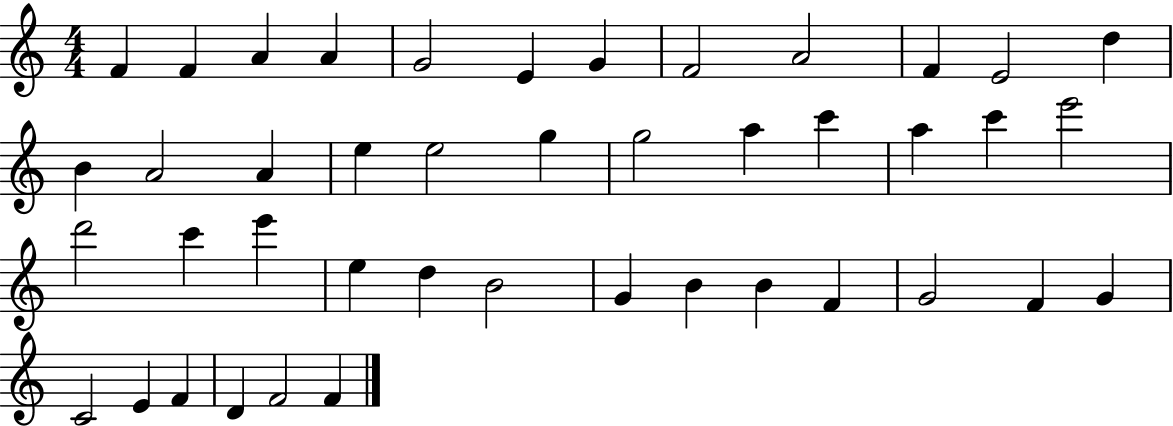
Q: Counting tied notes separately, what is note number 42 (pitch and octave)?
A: F4